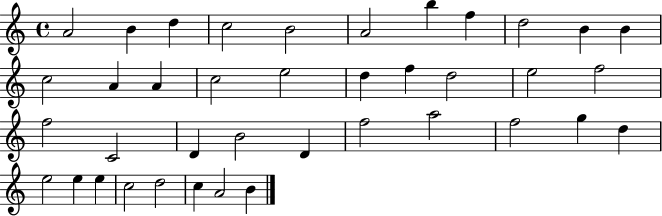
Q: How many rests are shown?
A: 0